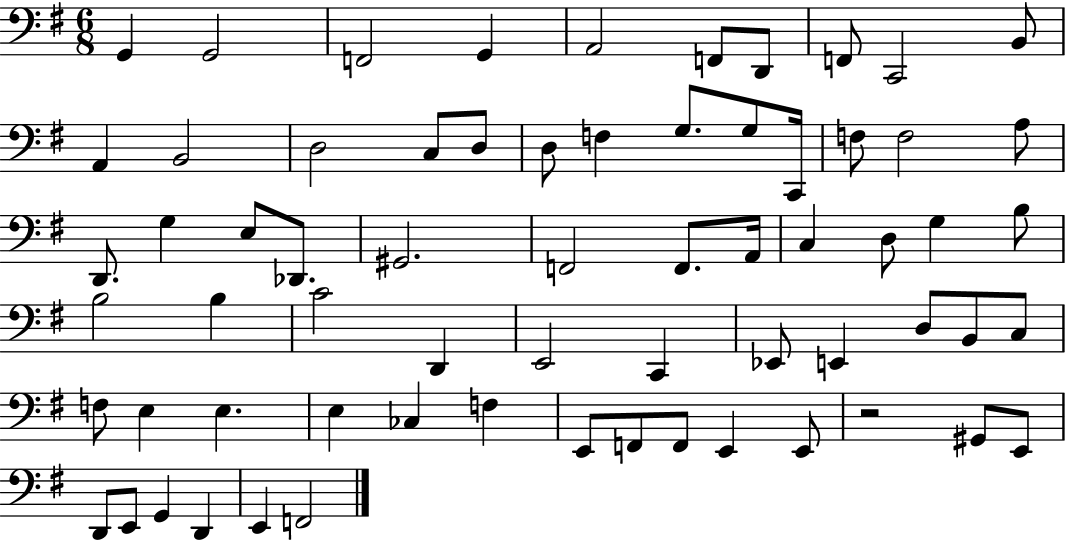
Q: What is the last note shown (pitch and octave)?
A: F2